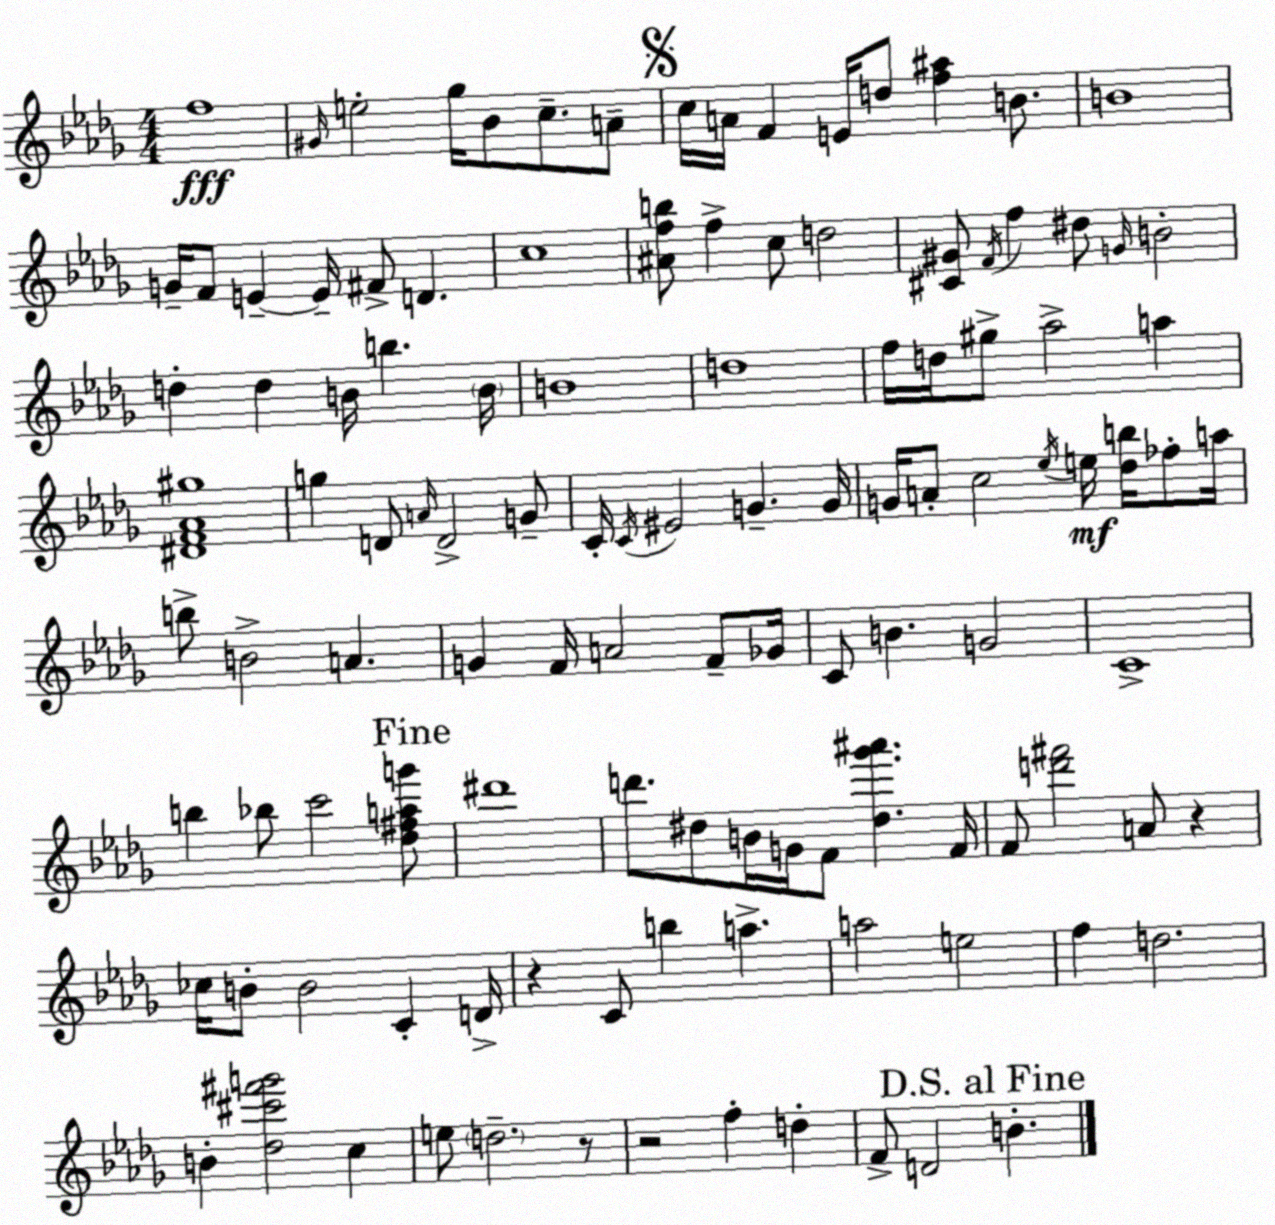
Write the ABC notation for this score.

X:1
T:
M:4/4
L:1/8
K:Bbm
!fff!f8 | {^G/2} .=e4 _g/2 B !tenuto!c3/2 !tenuto!=A !segno!| c/2 =A/2 F2 =E/2 =d [f^a]2 =B3/2 | =B8 |
!tenuto!=G/2 F !tenuto!=E2- !tenuto!=E/2 !accent!^F =D3 | c8 | [^Af=b] !accent!f2 c =d4 | [^C^G] {/F/2} f2 ^d {=G/2} .=B4 |
.=d2 =d2 =B/2 =b3 =B/2 | =B8 | =d8 | f/2 =d/2 !accent!^g !accent!a4 =a2 |
[^DFA^g]8 | =g2 =D {=A/2} !accent!=D4 !tenuto!=G | .C/2 {/C/2} ^E4 !tenuto!=G3 =G/2 | =G/2 .=A c4 {/e/2} !mf!=e/2 [d=b]/2 ._f =a/2 |
!accent!=b !accent!=B4 =A3 | =G2 F/2 =A4 !tenuto!F _G/2 | C =B3 =G4 | !accent!C8 |
=b2 _b c'4 [d^f=a=g'] "^Fine"| ^d'8 | =d'3/2 ^d =B/2 =G/2 F [^d_g'^a']3 F/2 | F [=d'^f']4 =A z2 |
_c/2 .=B =B4 .=C2 !accent!=D/2 | z2 C =b2 !accent!=a3 | =a4 =e4 | f2 =d6 |
.=B2 [d^c'^f'=g']4 =c2 | =e !tenuto!=d6 z | z4 .f2 .=d2 | !accent!F =D4 .=B3 "^D.S. al Fine"|]